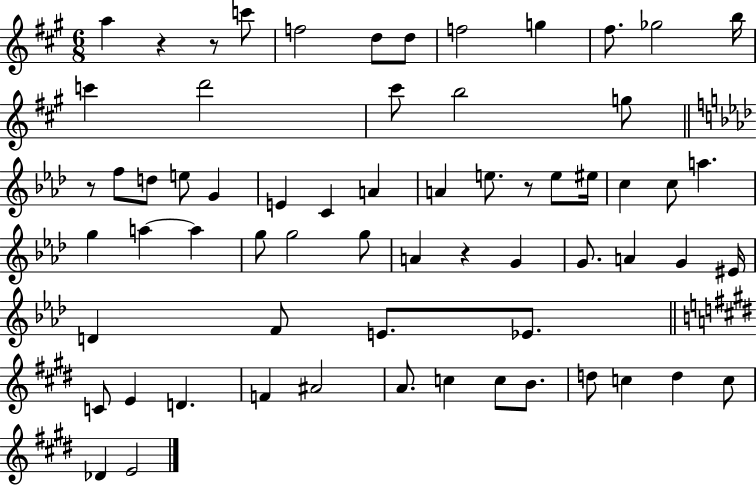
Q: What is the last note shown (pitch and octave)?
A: E4